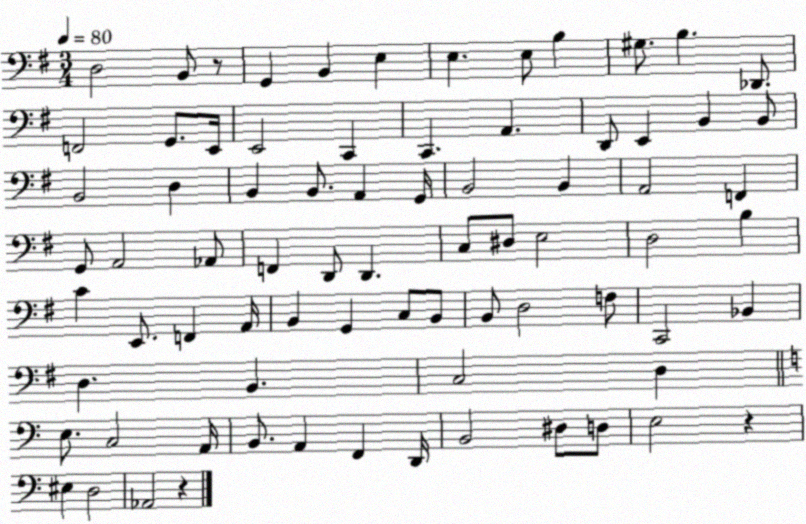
X:1
T:
M:3/4
L:1/8
Q:1/4=80
K:G clef=bass
D,4 B,, z | G,,2 B,,2 E,2 | E,3 E, B,2 | ^G,3/2 B,3 _D,,3/2 |
=F,,4 G,,3/2 E,,/2 | E,,4 C,,2 | C,,3 A,,3 | D,, E,,2 B,,2 B,, |
B,,4 D,2 | B,,2 B,,3/2 A,,2 G,,/2 | B,,4 B,,2 | A,,4 =F,,2 |
G,, A,,4 _A,, | =F,,2 D,, D,,3 | C, ^D, E,4 | D,4 B,2 |
C2 E,,3/2 =F,,2 A,,/2 | B,,2 G,,2 C, B,, | B,, D,4 =F, | C,,4 _B,,2 |
D,3 B,,3 | C,4 D,2 ||
K:Am clef=bass
E,3/2 C,4 A,,/2 | B,,3/2 A,,2 F,,2 D,,/2 | B,,4 ^D, =D, | E,4 z2 |
^E,2 D,4 | _A,,4 z2 |]